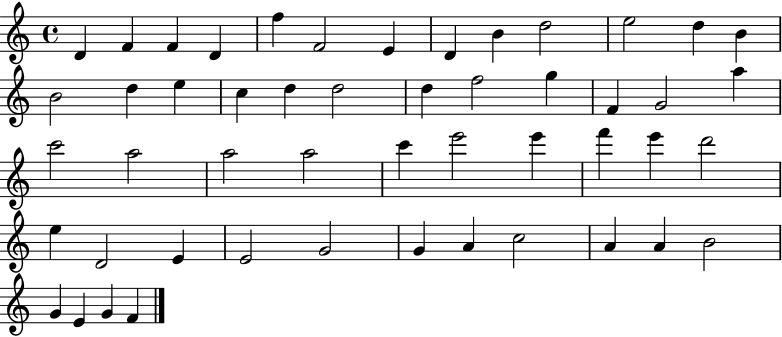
X:1
T:
M:C
L:1/8
K:C
D2 F2 F2 D2 | f2 F4 E2 | D2 B2 d4 | e4 d2 B2 |
B4 d2 e2 | c2 d2 d4 | d2 f4 g2 | F2 G4 a2 |
c'4 a4 | a4 a4 | c'2 e'4 e'2 | f'2 e'2 d'4 |
e2 D4 E2 | E4 G4 | G2 A2 c4 | A2 A2 B4 |
G2 E2 G2 F2 |]